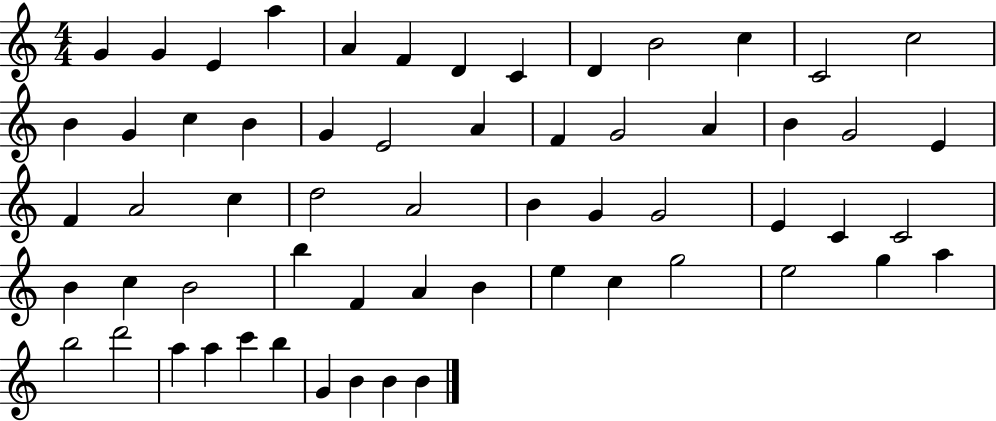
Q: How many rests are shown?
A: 0